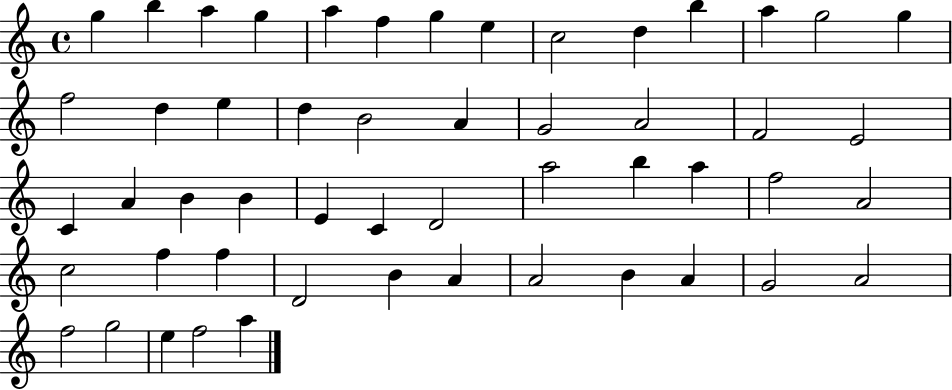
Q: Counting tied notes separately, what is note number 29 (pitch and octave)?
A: E4